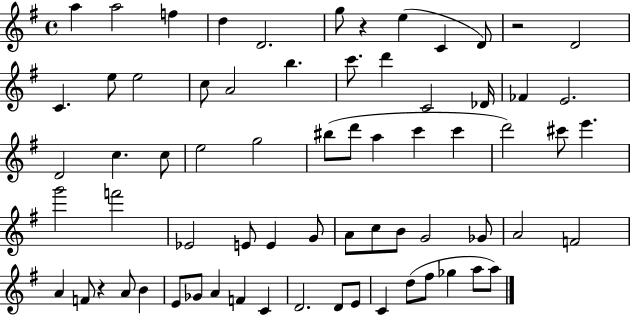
A5/q A5/h F5/q D5/q D4/h. G5/e R/q E5/q C4/q D4/e R/h D4/h C4/q. E5/e E5/h C5/e A4/h B5/q. C6/e. D6/q C4/h Db4/s Fb4/q E4/h. D4/h C5/q. C5/e E5/h G5/h B#5/e D6/e A5/q C6/q C6/q D6/h C#6/e E6/q. G6/h F6/h Eb4/h E4/e E4/q G4/e A4/e C5/e B4/e G4/h Gb4/e A4/h F4/h A4/q F4/e R/q A4/e B4/q E4/e Gb4/e A4/q F4/q C4/q D4/h. D4/e E4/e C4/q D5/e F#5/e Gb5/q A5/e A5/e